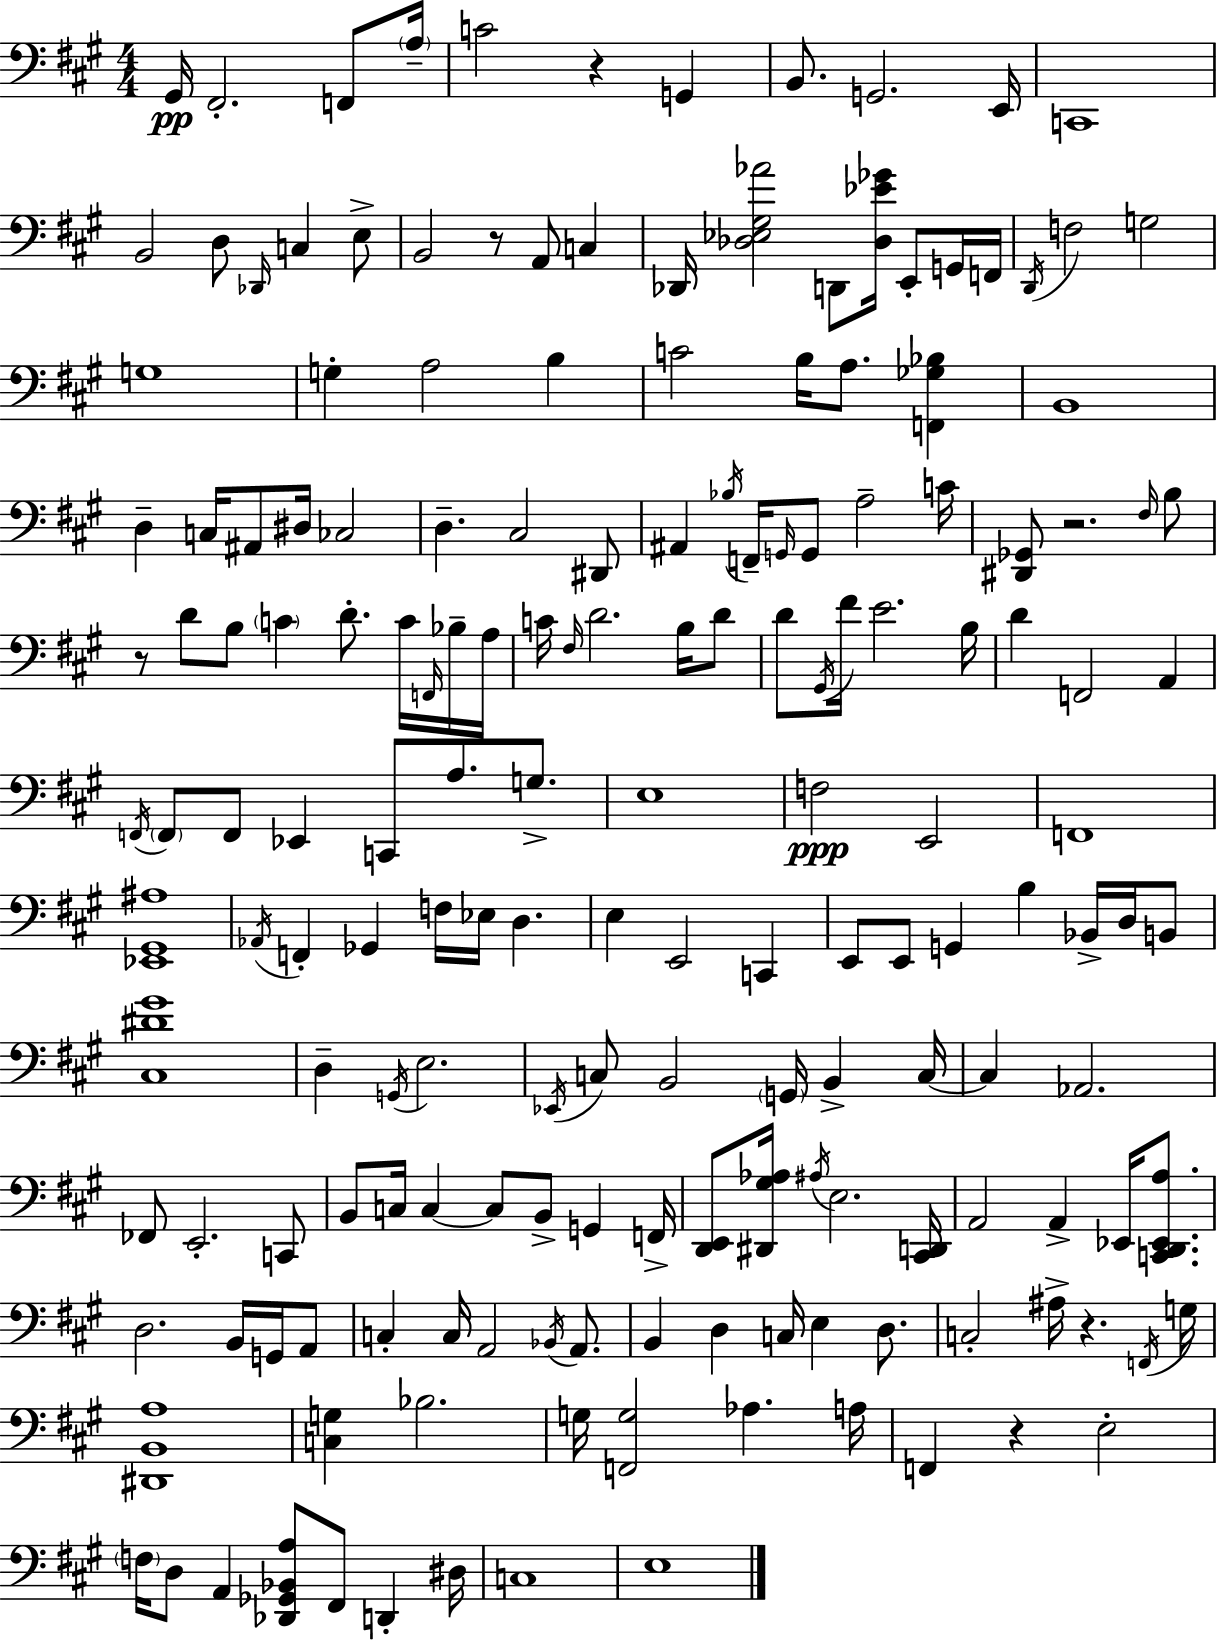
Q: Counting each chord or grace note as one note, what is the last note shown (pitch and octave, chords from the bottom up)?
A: E3